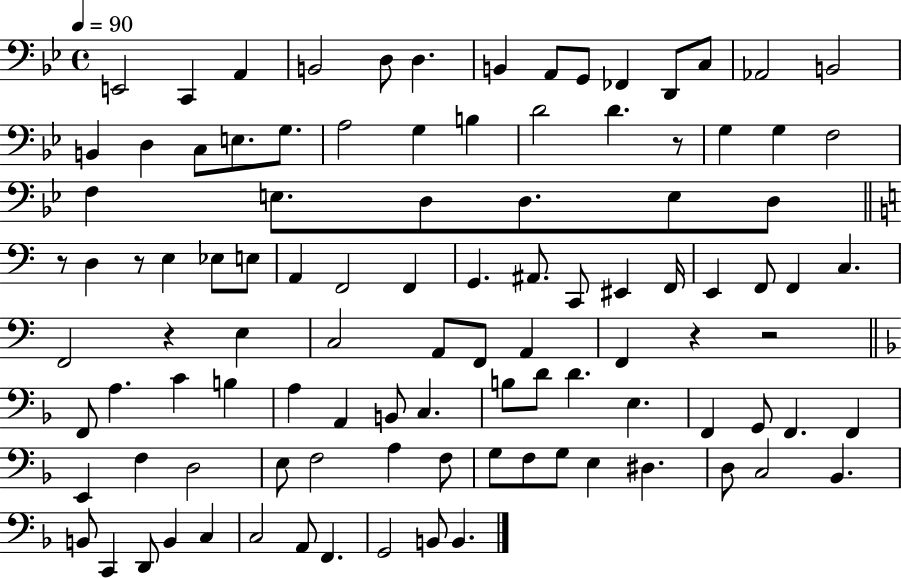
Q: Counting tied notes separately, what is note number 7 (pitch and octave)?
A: B2